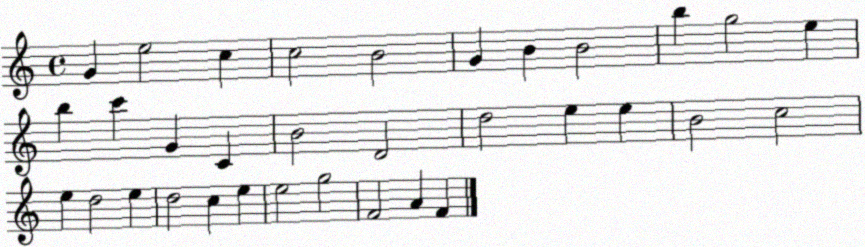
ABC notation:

X:1
T:
M:C
L:1/8
K:C
G2 e4 c2 | c4 B4 | G2 B2 B4 | b2 g4 e2 |
b2 c'2 G2 C2 | B4 D4 | d4 e2 e2 | B4 c4 |
e2 d4 e2 | d4 c2 e2 | e4 g4 | F4 A2 F2 |]